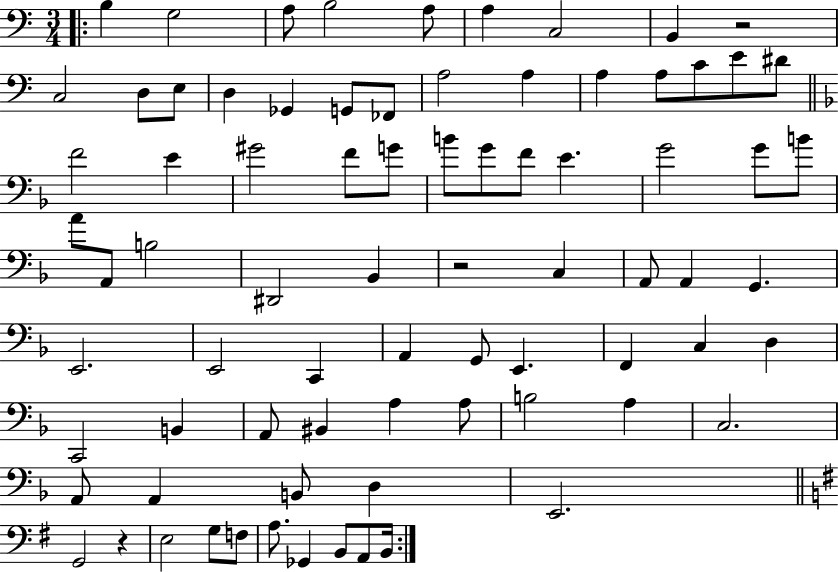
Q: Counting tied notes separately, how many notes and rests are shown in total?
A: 78